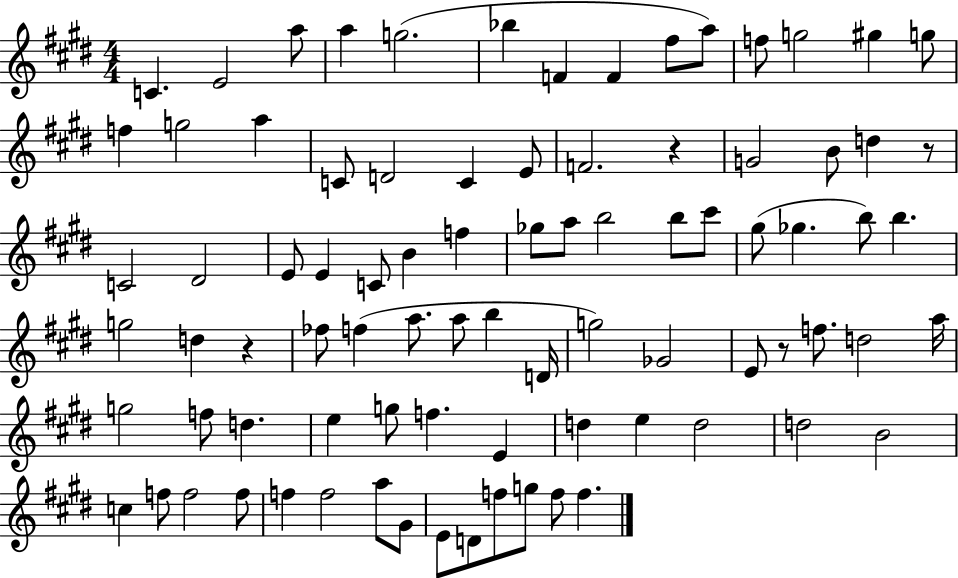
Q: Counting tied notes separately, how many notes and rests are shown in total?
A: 85